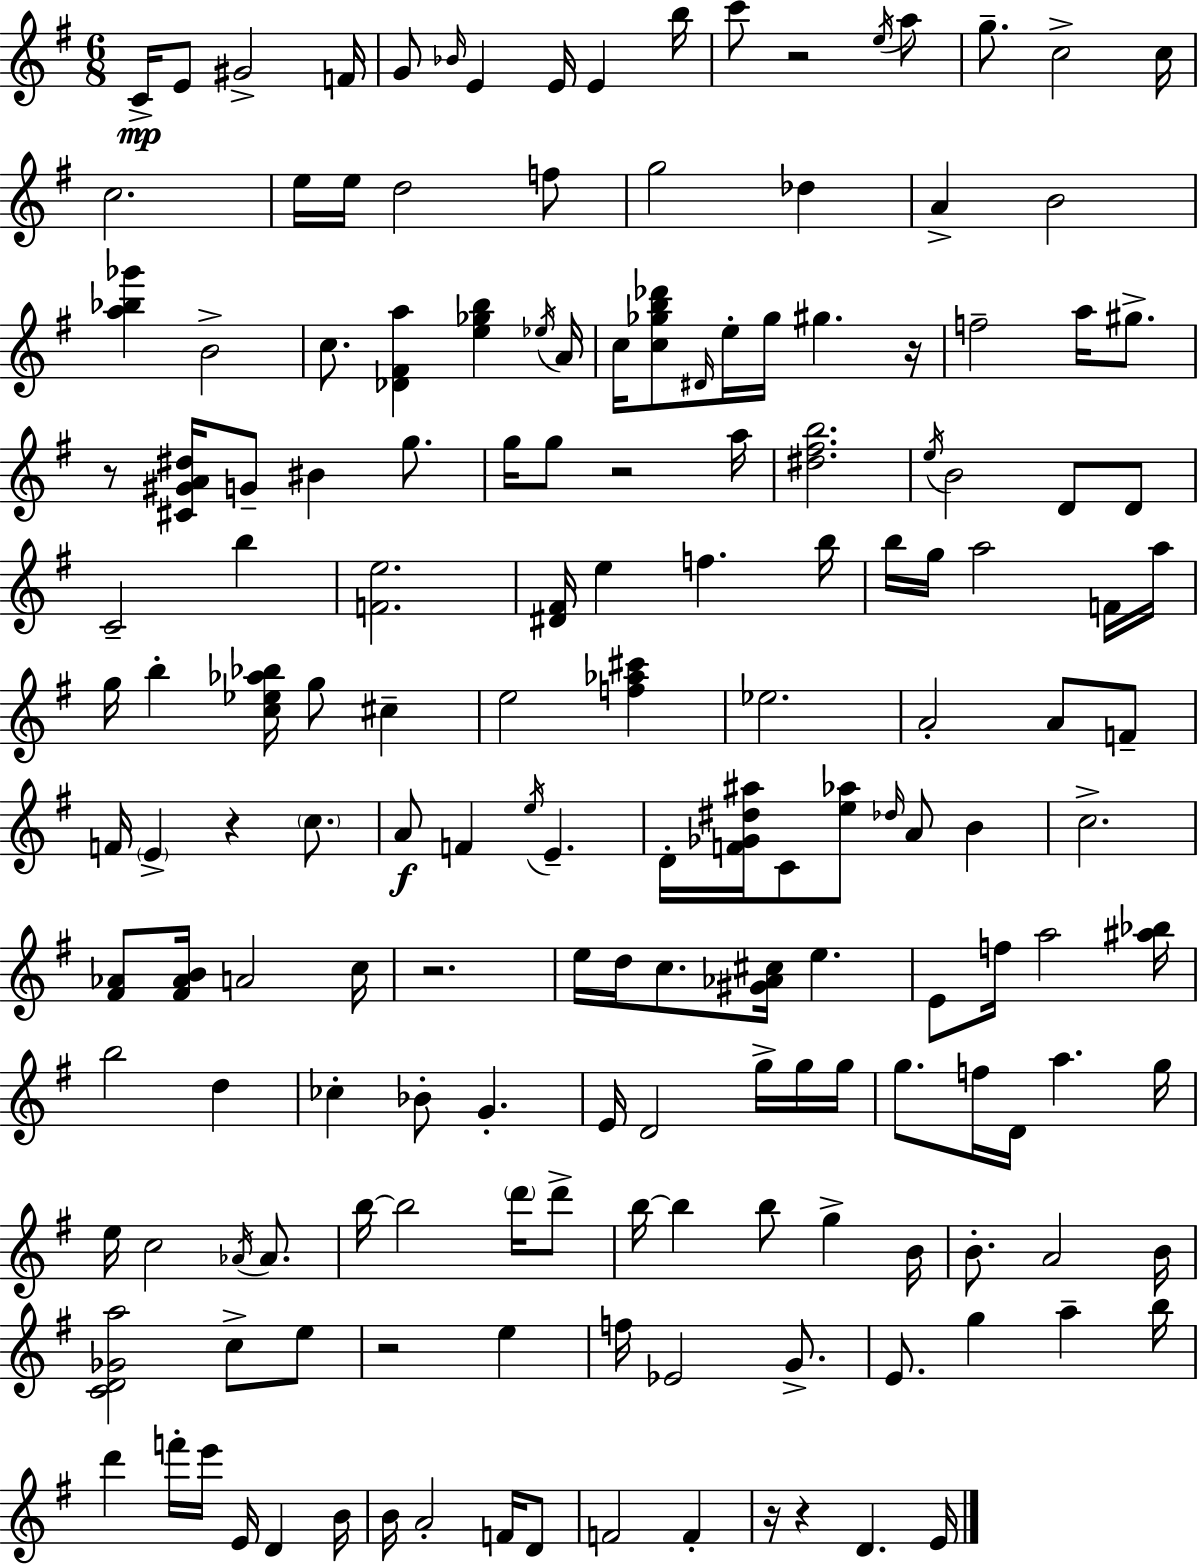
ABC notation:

X:1
T:
M:6/8
L:1/8
K:Em
!mp!!accent!C/2 E !accent!^G4 =F/2 | G {_B/2} E2 E/2 E2 =b/2 | c' z4 {/e/2} a | !tenuto!g3/2 !accent!c4 c/2 |
c6 | e/2 e/2 d4 =f | g4 _d2 | !accent!A2 B4 |
[a_b_g']2 !accent!=B4 | c3/2 [_DFa]2 [e_gb]2 {/_e/2} A/2 | c/2 [c_gb_d'] {^D/2} .e/2 _g/2 ^g3 z/2 | !tenuto!=f4 a/2 !accent!^g3/2 |
z [^C^GA^d]/2 !tenuto!=G ^B2 =g3/2 | g/2 g z4 a/2 | [^dfb]6 | {/e/2} B4 D D |
!tenuto!C4 b2 | [=Fe]6 | [^DF]/2 e2 =f3 b/2 | b/2 g/2 a4 =F/2 a/2 |
g/2 .b2 [c_e_a_b]/2 g !tenuto!^c2 | e4 [=f_a^c']2 | _e6 | .A4 A !tenuto!=F |
=F/2 !accent!E2 z2 c3/2 | !f!A =F2 {/e/2} !tenuto!E3 | .D/2 [=F_G^d^a]/2 C [e_a] {_d/2} =A B2 | !accent!c6 |
[F_A] [F_AB]/2 =A4 c/2 | z6 | e/2 d/2 c3/2 [^G_A^c]/2 e3 | E =f/2 a4 [^a_b]/2 |
b4 d2 | ._c2 ._B .G3 | E/2 D4 !accent!g/2 g/2 g/2 | g3/2 =f/2 D/2 a3 g/2 |
e/2 c4 {/_A/2} _A3/2 | b/2- b4 d'/2 !accent!d' | b/2- b2 b !accent!g2 B/2 | .B3/2 A4 B/2 |
[CD_Ga]4 !accent!c e | z4 e2 | =f/2 _E4 !accent!G3/2 | E3/2 g2 !tenuto!a2 b/2 |
d'2 .=f'/2 e'/2 E/2 D2 B/2 | B/2 .A4 =F/2 D | =F4 .=F2 | z/2 z2 D3 E/2 |]